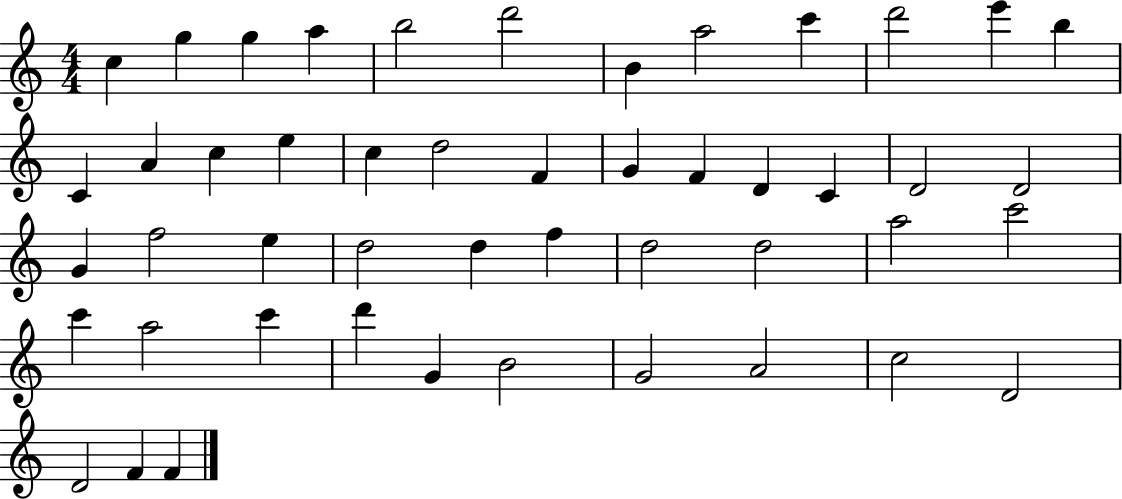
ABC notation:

X:1
T:
M:4/4
L:1/8
K:C
c2 g2 g2 a2 | b4 d'4 | B2 a4 c'2 | d'4 e'2 b2 |
C2 A2 c2 e2 | c2 d4 F2 | G2 F2 D2 C2 | D4 D4 |
G2 f4 e2 | d4 d2 f2 | d4 d4 | a4 c'4 |
c'2 a4 c'2 | d'2 G2 B4 | G4 A4 | c4 D4 |
D4 F2 F2 |]